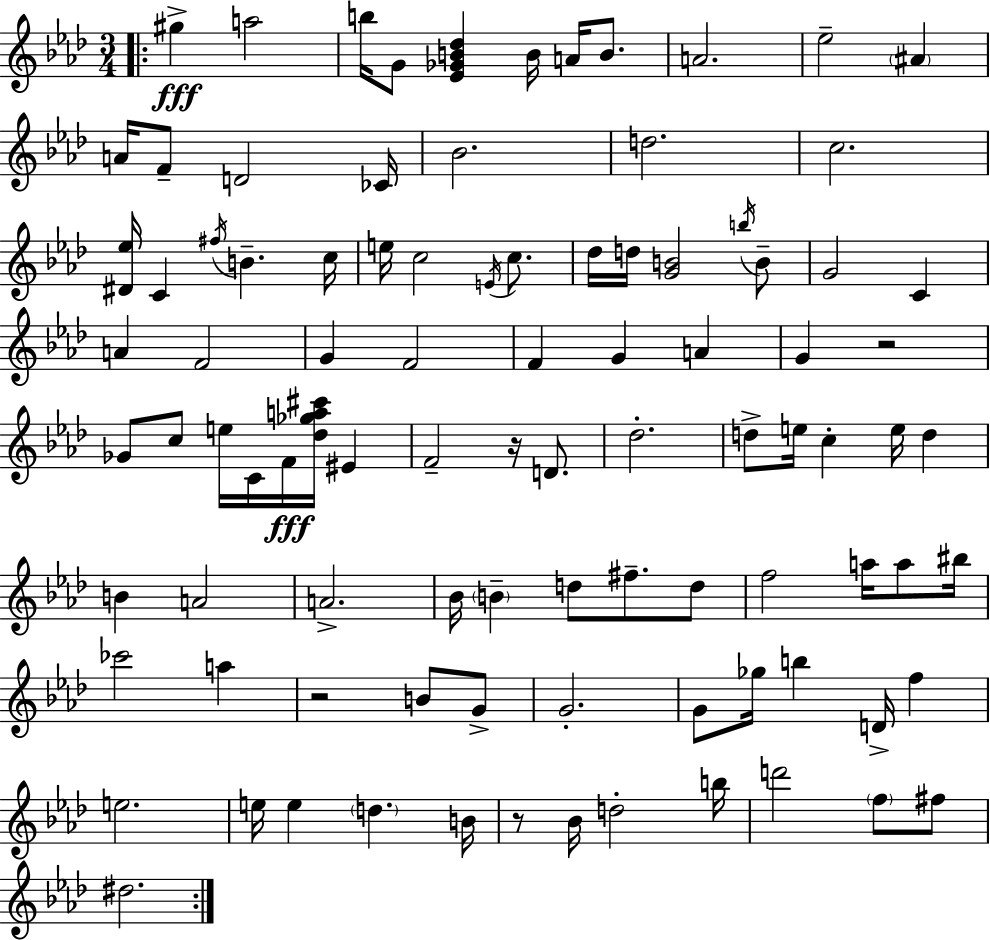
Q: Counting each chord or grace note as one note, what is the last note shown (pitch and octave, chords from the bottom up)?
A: D#5